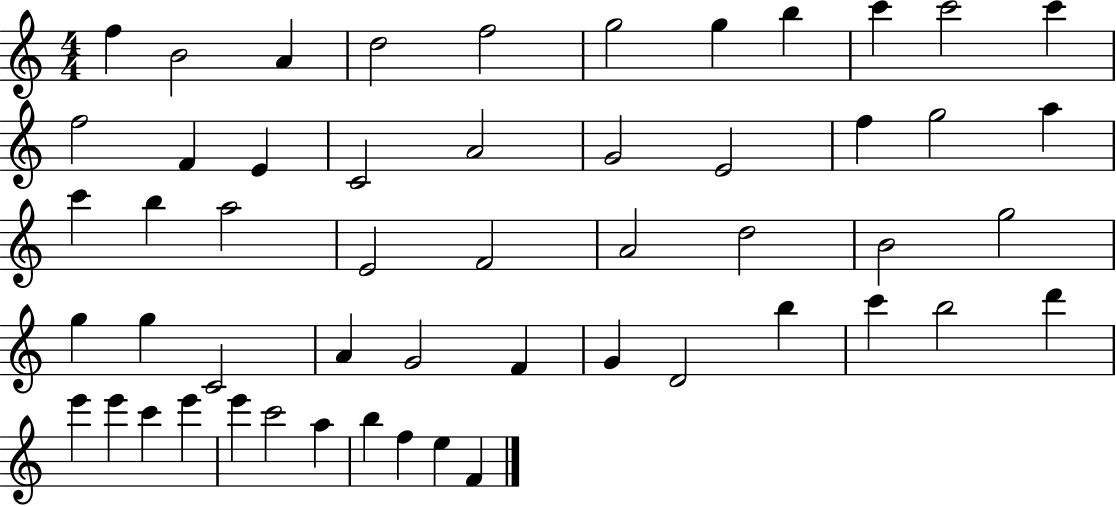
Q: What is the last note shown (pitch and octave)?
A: F4